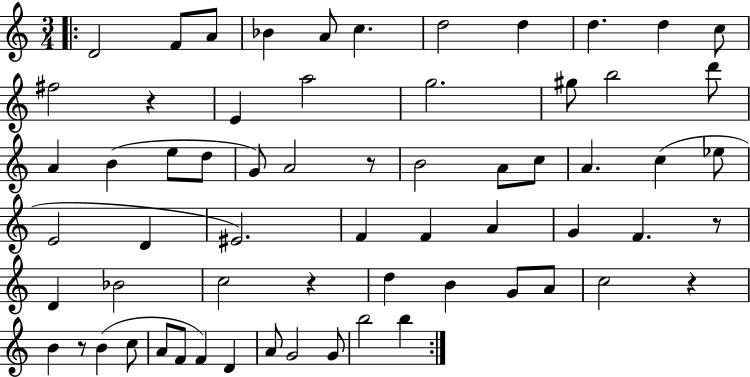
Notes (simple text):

D4/h F4/e A4/e Bb4/q A4/e C5/q. D5/h D5/q D5/q. D5/q C5/e F#5/h R/q E4/q A5/h G5/h. G#5/e B5/h D6/e A4/q B4/q E5/e D5/e G4/e A4/h R/e B4/h A4/e C5/e A4/q. C5/q Eb5/e E4/h D4/q E#4/h. F4/q F4/q A4/q G4/q F4/q. R/e D4/q Bb4/h C5/h R/q D5/q B4/q G4/e A4/e C5/h R/q B4/q R/e B4/q C5/e A4/e F4/e F4/q D4/q A4/e G4/h G4/e B5/h B5/q